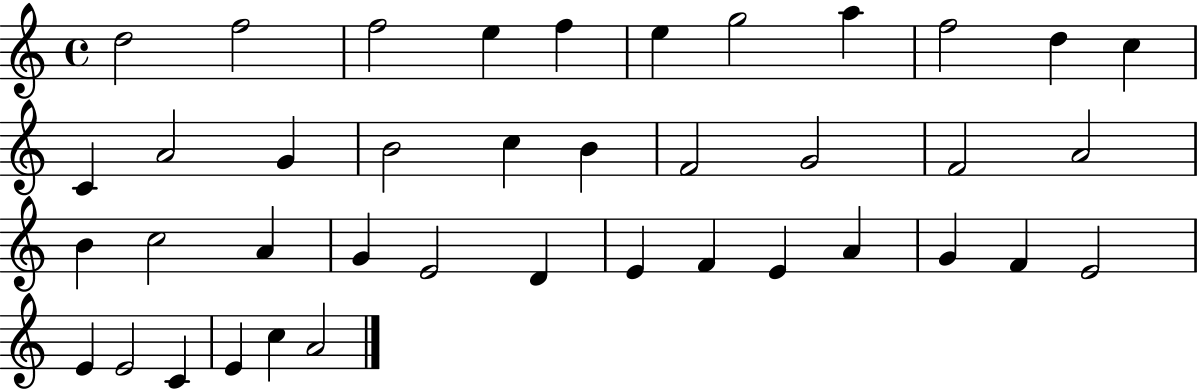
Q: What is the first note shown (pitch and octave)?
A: D5